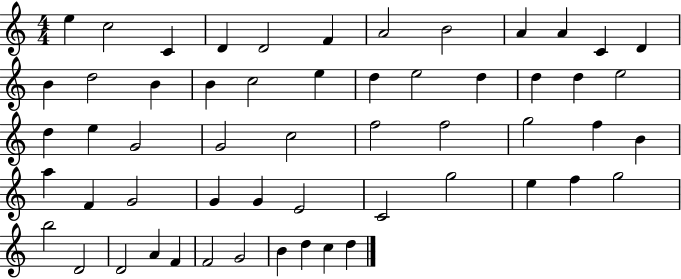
E5/q C5/h C4/q D4/q D4/h F4/q A4/h B4/h A4/q A4/q C4/q D4/q B4/q D5/h B4/q B4/q C5/h E5/q D5/q E5/h D5/q D5/q D5/q E5/h D5/q E5/q G4/h G4/h C5/h F5/h F5/h G5/h F5/q B4/q A5/q F4/q G4/h G4/q G4/q E4/h C4/h G5/h E5/q F5/q G5/h B5/h D4/h D4/h A4/q F4/q F4/h G4/h B4/q D5/q C5/q D5/q